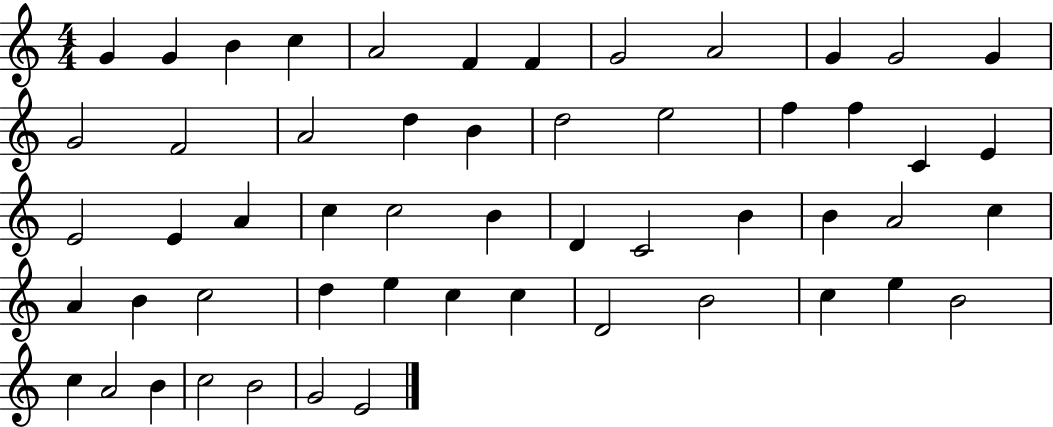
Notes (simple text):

G4/q G4/q B4/q C5/q A4/h F4/q F4/q G4/h A4/h G4/q G4/h G4/q G4/h F4/h A4/h D5/q B4/q D5/h E5/h F5/q F5/q C4/q E4/q E4/h E4/q A4/q C5/q C5/h B4/q D4/q C4/h B4/q B4/q A4/h C5/q A4/q B4/q C5/h D5/q E5/q C5/q C5/q D4/h B4/h C5/q E5/q B4/h C5/q A4/h B4/q C5/h B4/h G4/h E4/h